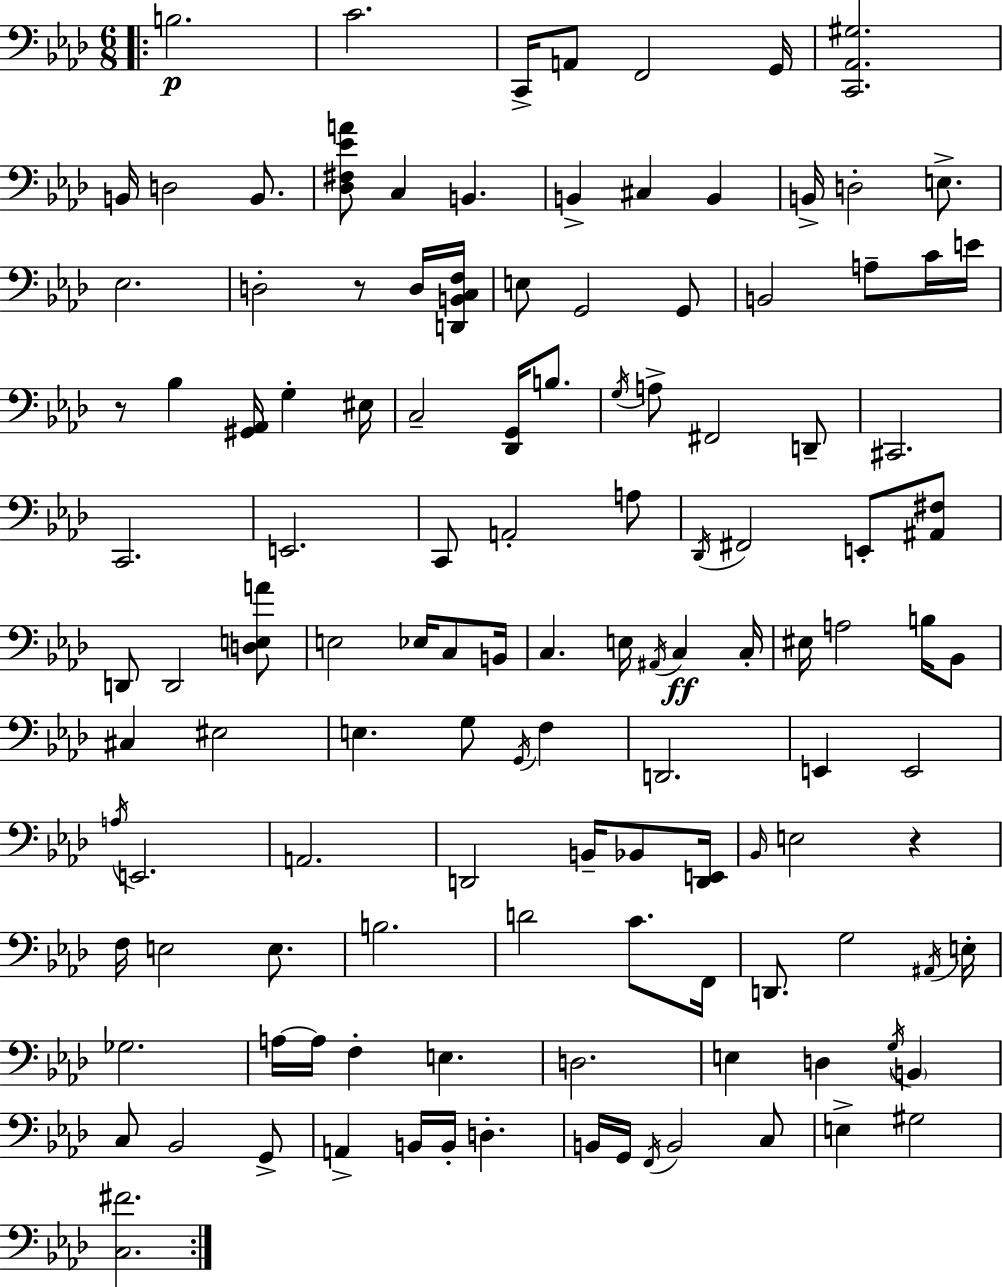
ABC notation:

X:1
T:
M:6/8
L:1/8
K:Fm clef=bass
|: !p!=B,6 | C6 | !accent!C,,/2 =A,, F,,4 G,,/2 | [C,,A,,^G,]6 |
=B,,/2 =D,4 =B,,3/2 | [D,^F,E=A] C,2 =B,,3 | !accent!=B,,2 ^C,2 =B,,2 | !accent!=B,,/2 .=D,4 !accent!=E,3/2 |
E,6 | .=D,4 z =D,/2 [=D,,=B,,C,F,]/2 | =E, G,,4 G,, | =B,,4 !tenuto!=A, C/2 =E/2 |
z B,2 [^G,,A,,]/2 .=G,2 ^E,/2 | !tenuto!C,4 [D,,G,,]/2 =B,3/2 | {/G,/2} !accent!=A, ^F,,4 !tenuto!=D,, | ^C,,6 |
C,,6 | =E,,6 | C,, .=A,,4 =A, | {/D,,/2} ^F,,4 .=E,, [^A,,^F,] |
=D,, =D,,4 [=D,=E,=A] | =E,4 _E,/2 C, =B,,/2 | C,3 =E,/2 {/^A,,/2} !ff!C,2 .C,/2 | ^E,/2 =A,4 =B,/2 _B,, |
^C,2 ^E,4 | =E,3 G, {/G,,/2} F,2 | =D,,6 | =E,,2 =E,,4 |
{/=A,/2} =E,,6 | =A,,6 | =D,,4 !tenuto!=B,,/2 _B,, [=D,,=E,,]/2 | {B,,/2} =E,4 z2 |
F,/2 =E,4 =E,3/2 | =B,6 | =D4 C3/2 F,,/2 | =D,,3/2 G,4 {/^A,,/2} .=E,/2 |
_G,6 | =A,/2- =A,/2 .F,2 =E,3 | =D,6 | =E,2 =D,2 {/G,/2} =B,,2 |
C, B,,4 !accent!G,, | !accent!=A,,2 =B,,/2 .=B,,/2 .=D,3 | =B,,/2 G,,/2 {/F,,/2} =B,,4 C, | !accent!=E,2 ^G,4 |
[C,^F]6 :|